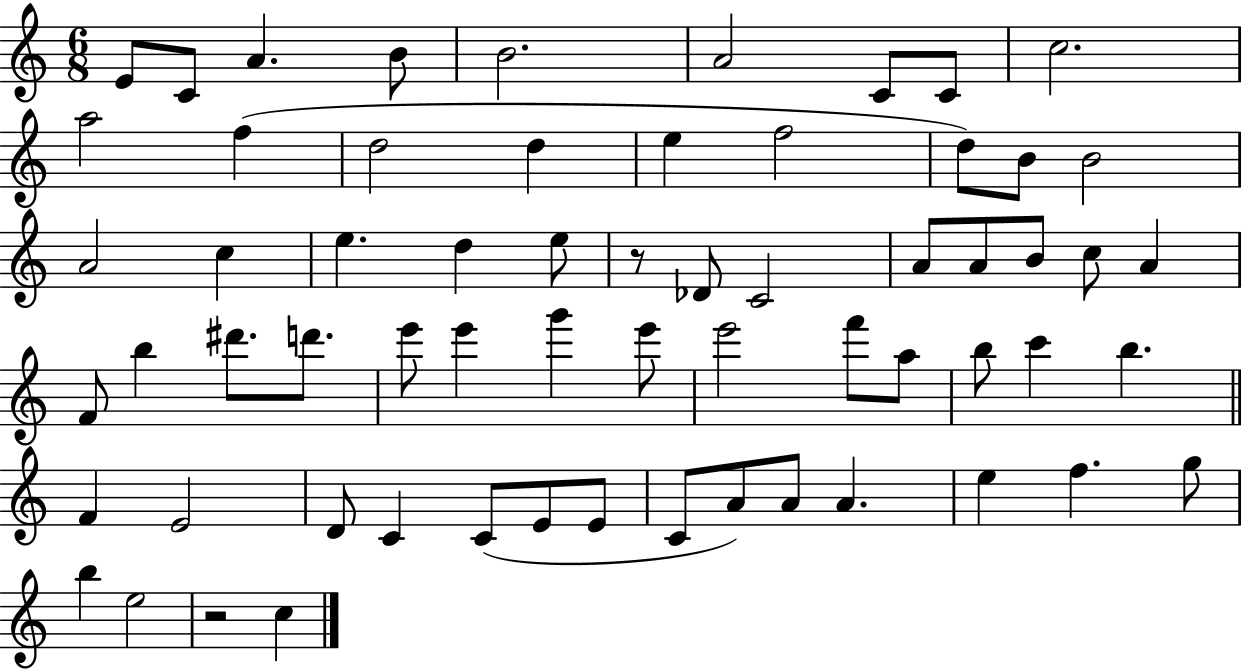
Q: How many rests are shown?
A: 2